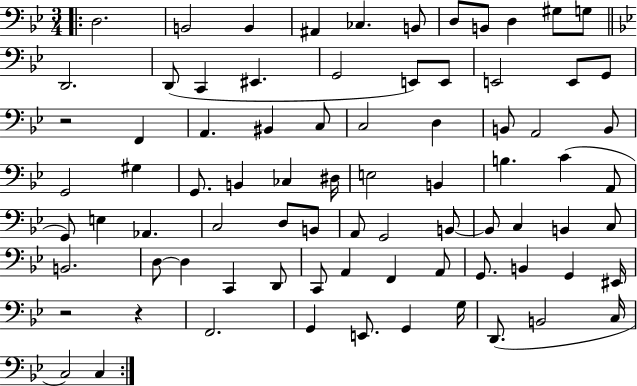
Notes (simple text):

D3/h. B2/h B2/q A#2/q Cb3/q. B2/e D3/e B2/e D3/q G#3/e G3/e D2/h. D2/e C2/q E#2/q. G2/h E2/e E2/e E2/h E2/e G2/e R/h F2/q A2/q. B#2/q C3/e C3/h D3/q B2/e A2/h B2/e G2/h G#3/q G2/e. B2/q Cb3/q D#3/s E3/h B2/q B3/q. C4/q A2/e G2/e E3/q Ab2/q. C3/h D3/e B2/e A2/e G2/h B2/e B2/e C3/q B2/q C3/e B2/h. D3/e D3/q C2/q D2/e C2/e A2/q F2/q A2/e G2/e. B2/q G2/q E#2/s R/h R/q F2/h. G2/q E2/e. G2/q G3/s D2/e. B2/h C3/s C3/h C3/q